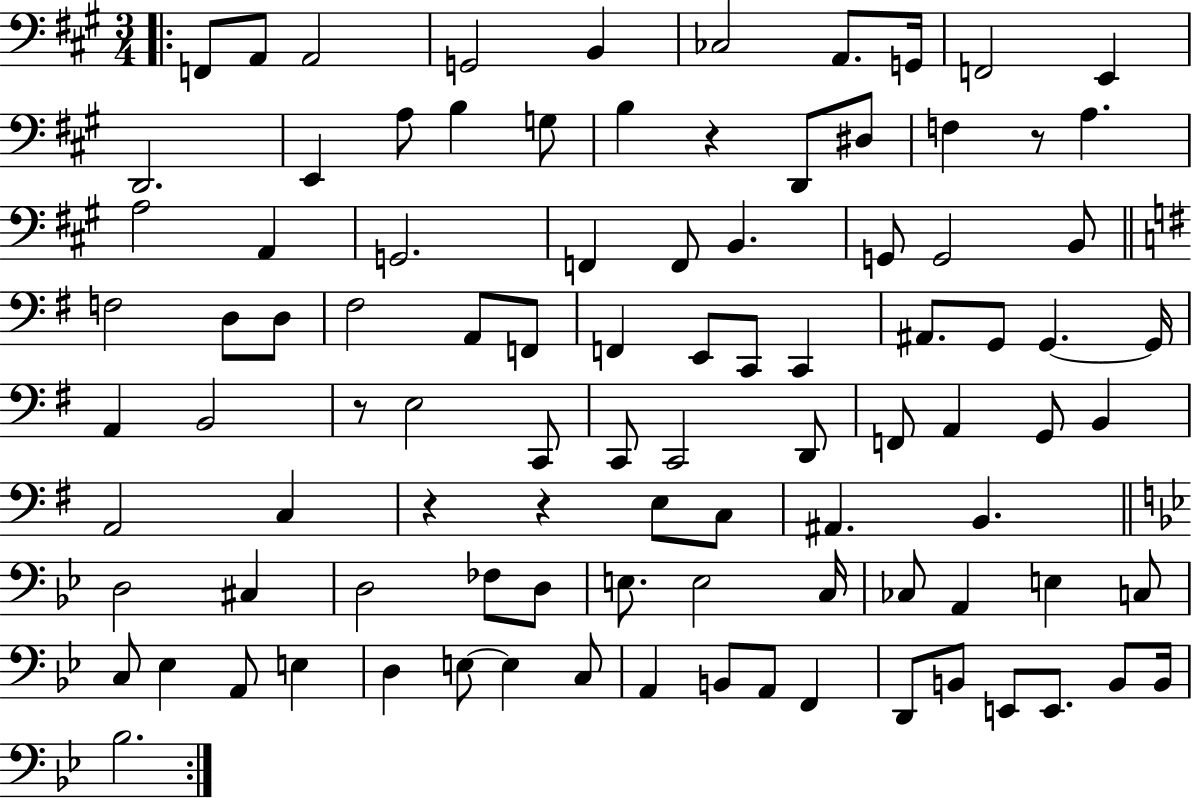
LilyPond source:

{
  \clef bass
  \numericTimeSignature
  \time 3/4
  \key a \major
  \repeat volta 2 { \bar ".|:" f,8 a,8 a,2 | g,2 b,4 | ces2 a,8. g,16 | f,2 e,4 | \break d,2. | e,4 a8 b4 g8 | b4 r4 d,8 dis8 | f4 r8 a4. | \break a2 a,4 | g,2. | f,4 f,8 b,4. | g,8 g,2 b,8 | \break \bar "||" \break \key g \major f2 d8 d8 | fis2 a,8 f,8 | f,4 e,8 c,8 c,4 | ais,8. g,8 g,4.~ g,16 | \break a,4 b,2 | r8 e2 c,8 | c,8 c,2 d,8 | f,8 a,4 g,8 b,4 | \break a,2 c4 | r4 r4 e8 c8 | ais,4. b,4. | \bar "||" \break \key g \minor d2 cis4 | d2 fes8 d8 | e8. e2 c16 | ces8 a,4 e4 c8 | \break c8 ees4 a,8 e4 | d4 e8~ e4 c8 | a,4 b,8 a,8 f,4 | d,8 b,8 e,8 e,8. b,8 b,16 | \break bes2. | }
}